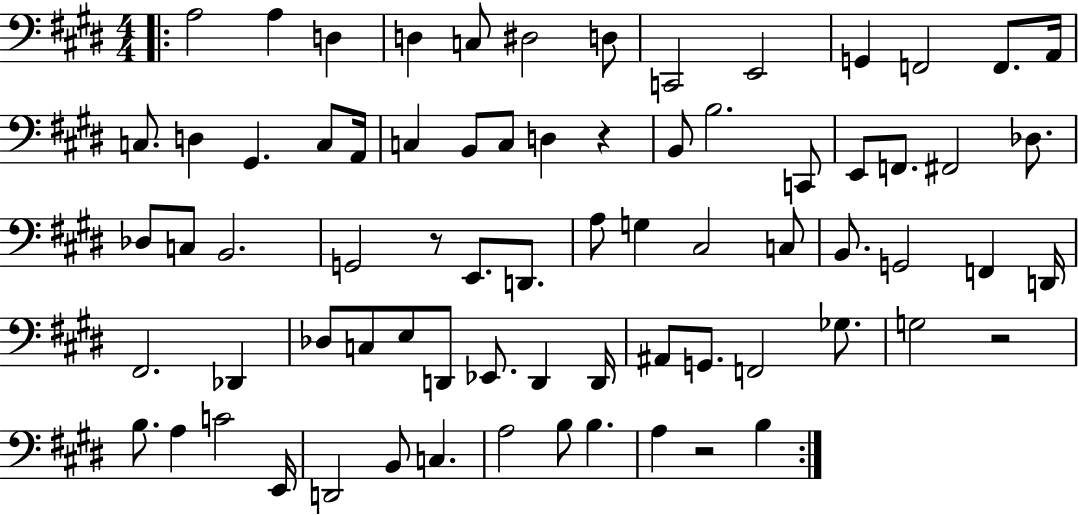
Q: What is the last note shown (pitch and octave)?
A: B3